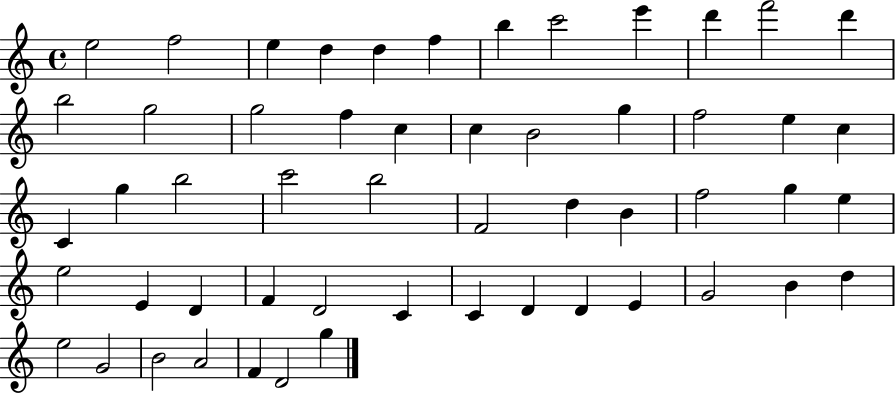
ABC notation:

X:1
T:
M:C
L:1/8
K:C
e4 f4 | e2 d2 d2 f2 | b2 c'4 e'2 | d'2 f'4 d'2 |
b4 g4 | g4 f2 c2 | c2 B4 g2 | f4 e2 c2 |
C2 g2 b4 | c'4 b4 | F4 d2 B2 | f4 g2 e2 |
e4 E2 D2 | F2 D4 C2 | C2 D2 D2 E2 | G4 B2 d2 |
e4 G4 | B4 A4 | F2 D4 g2 |]